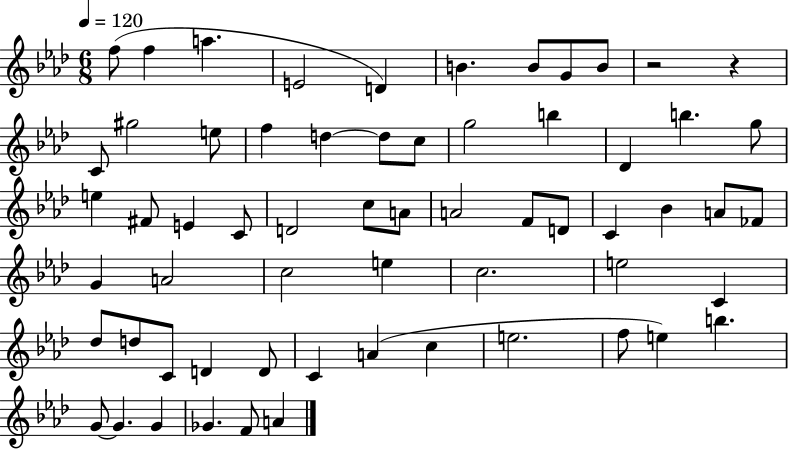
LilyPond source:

{
  \clef treble
  \numericTimeSignature
  \time 6/8
  \key aes \major
  \tempo 4 = 120
  f''8( f''4 a''4. | e'2 d'4) | b'4. b'8 g'8 b'8 | r2 r4 | \break c'8 gis''2 e''8 | f''4 d''4~ d''8 c''8 | g''2 b''4 | des'4 b''4. g''8 | \break e''4 fis'8 e'4 c'8 | d'2 c''8 a'8 | a'2 f'8 d'8 | c'4 bes'4 a'8 fes'8 | \break g'4 a'2 | c''2 e''4 | c''2. | e''2 c'4 | \break des''8 d''8 c'8 d'4 d'8 | c'4 a'4( c''4 | e''2. | f''8 e''4) b''4. | \break g'8~ g'4. g'4 | ges'4. f'8 a'4 | \bar "|."
}